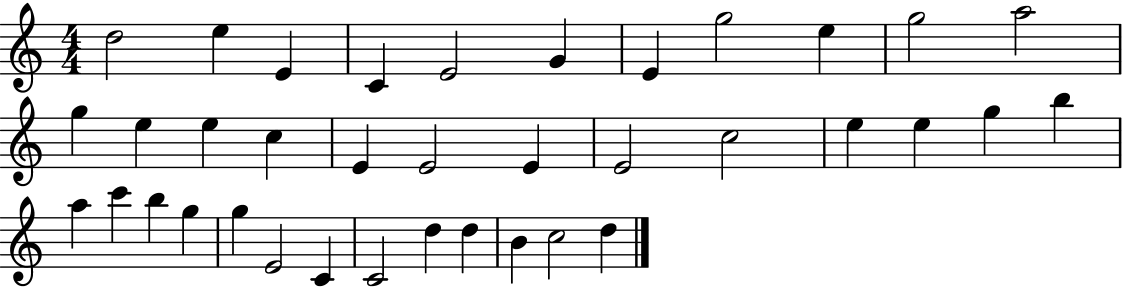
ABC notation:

X:1
T:
M:4/4
L:1/8
K:C
d4 e2 E2 | C2 E4 G2 | E2 g4 e2 | g4 a4 |
g2 e2 e2 c2 | E2 E4 E2 | E4 c4 | e2 e2 g2 b2 |
a2 c'2 b2 g2 | g2 E4 C2 | C4 d2 d2 | B2 c4 d2 |]